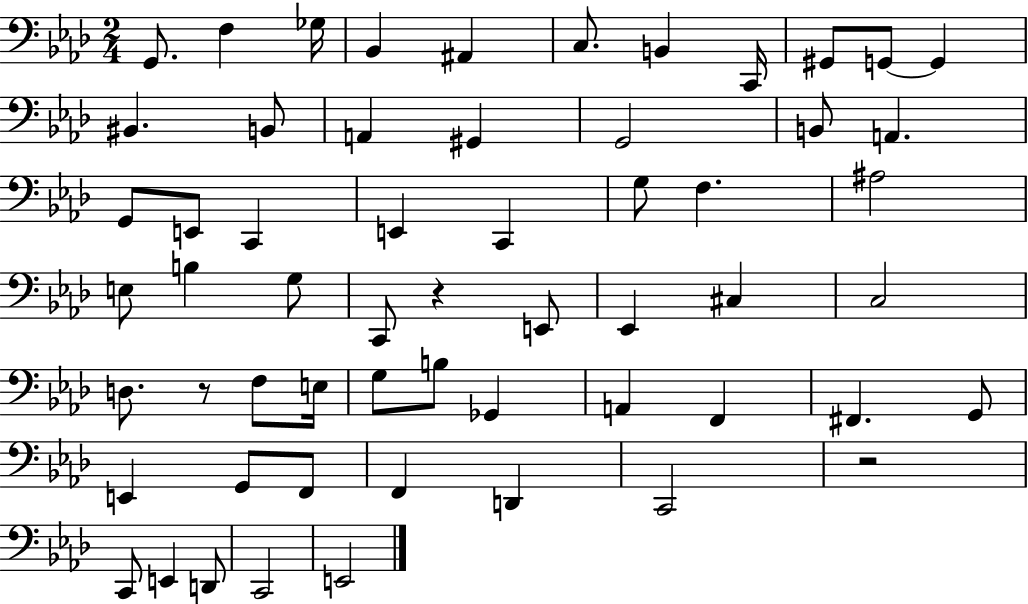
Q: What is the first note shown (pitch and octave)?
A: G2